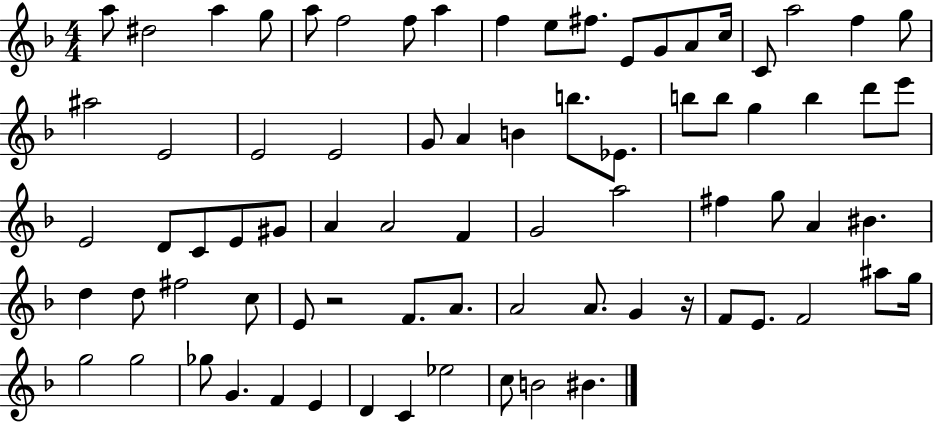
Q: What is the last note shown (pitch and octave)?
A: B#4